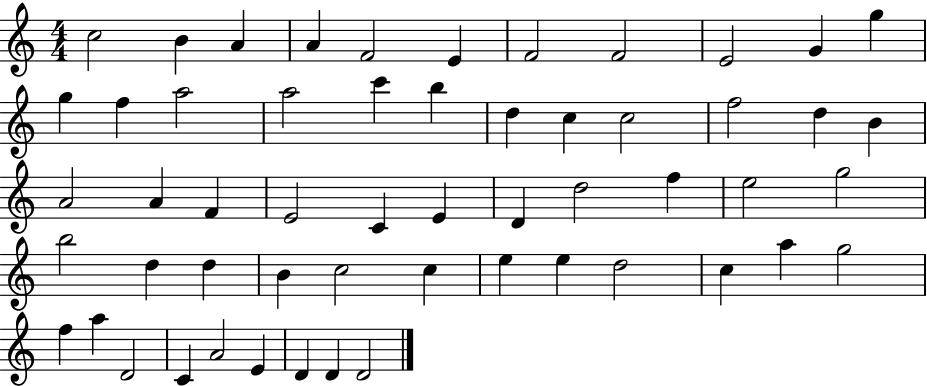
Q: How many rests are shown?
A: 0